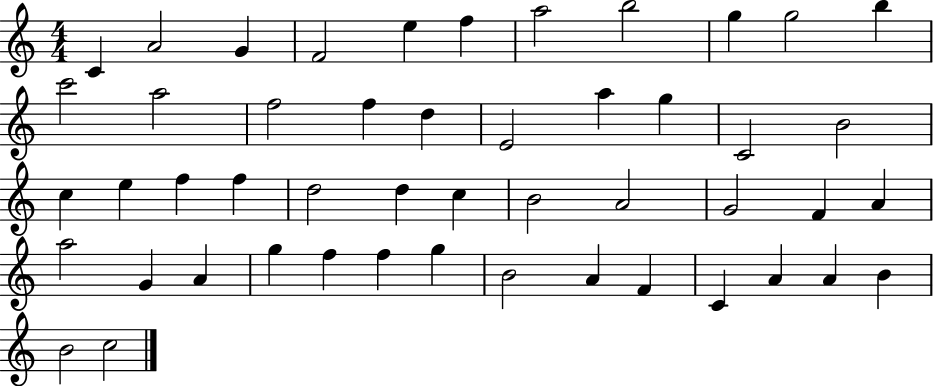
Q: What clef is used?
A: treble